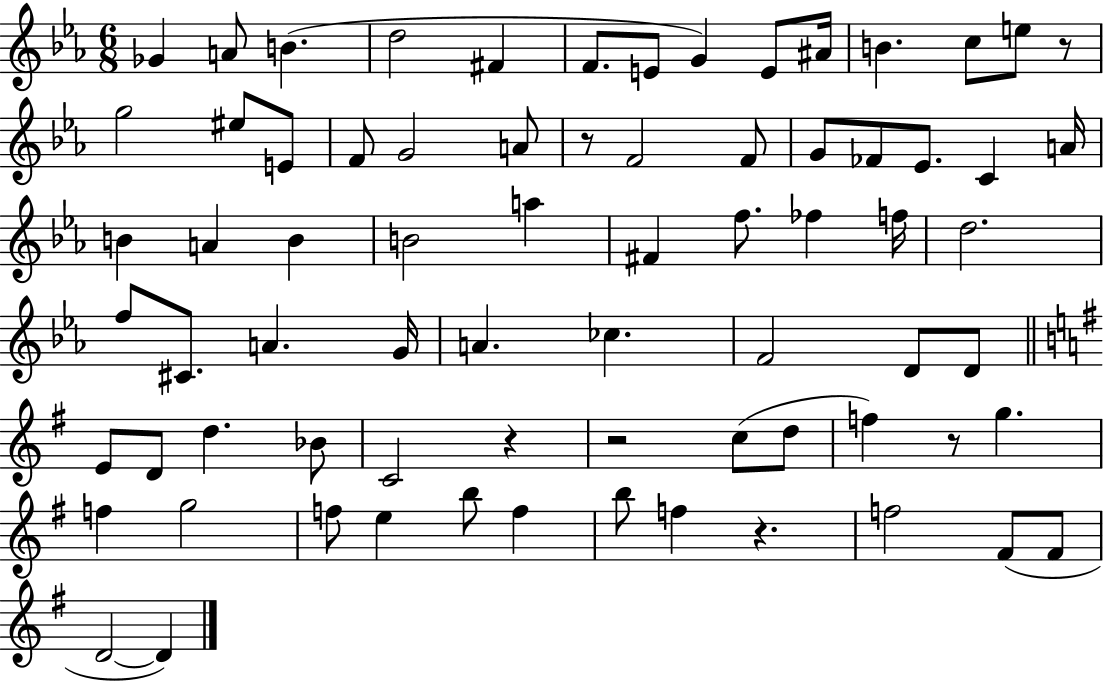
Gb4/q A4/e B4/q. D5/h F#4/q F4/e. E4/e G4/q E4/e A#4/s B4/q. C5/e E5/e R/e G5/h E#5/e E4/e F4/e G4/h A4/e R/e F4/h F4/e G4/e Fb4/e Eb4/e. C4/q A4/s B4/q A4/q B4/q B4/h A5/q F#4/q F5/e. Fb5/q F5/s D5/h. F5/e C#4/e. A4/q. G4/s A4/q. Cb5/q. F4/h D4/e D4/e E4/e D4/e D5/q. Bb4/e C4/h R/q R/h C5/e D5/e F5/q R/e G5/q. F5/q G5/h F5/e E5/q B5/e F5/q B5/e F5/q R/q. F5/h F#4/e F#4/e D4/h D4/q